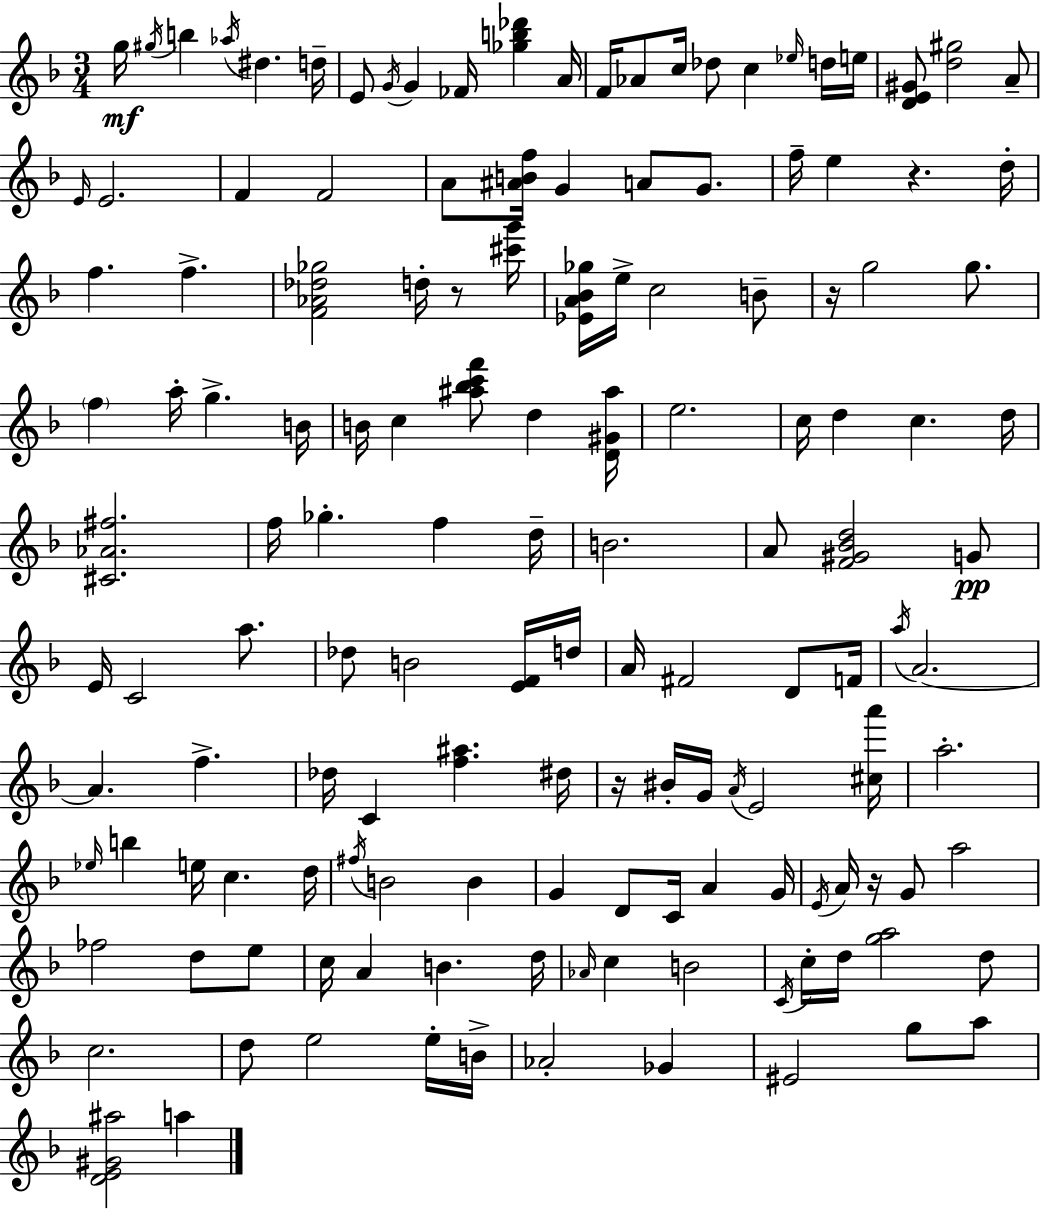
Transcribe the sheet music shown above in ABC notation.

X:1
T:
M:3/4
L:1/8
K:F
!mf!g/2 {/^g/2} =b2 {/_a/2} ^d3 !tenuto!=d/2 | E {/G/2} G2 _F/2 [_g=b_d']2 A/2 | F/2 _A c/2 _d c2 {_e/2} =d/2 =e/2 | [DE^G] [d^g]4 !tenuto!A |
{E/2} E6 | F2 F4 | A [^A=Bf]/2 G2 =A G3/2 | !tenuto!f/2 e2 z3 .d/2 |
f3 !accent!f3 | [F_A_d_g]4 .=d/2 z [^c'=g']/2 | [_EAB_g]/2 !accent!=e/2 c4 !tenuto!=B | z/2 g4 g3/2 |
f2 .a/2 !accent!g3 =B/2 | =B/2 c2 [^a_bc'f'] d2 [D^G^a]/2 | e6 | c/2 d2 c3 d/2 |
[^C_A^f]6 | f/2 ._g3 f2 !tenuto!d/2 | =B6 | A [F^GBd]4 !pp!=G |
E/2 C4 a3/2 | _d =B4 [EF]/2 =d/2 | A/2 ^F4 D =F/2 | {/a/2} A6- |
A3 !accent!f3 | _d/2 C2 [f^a]3 ^d/2 | z/2 .^B/2 G/2 {/A/2} E4 [^ca']/2 | .a6 |
{_e/2} =b2 =e/2 c3 d/2 | {/^f/2} =B4 =B2 | G2 D C/2 A2 G/2 | {/E/2} A/2 z/2 G a4 |
_f4 d e | c/2 A2 =B3 d/2 | {_A/2} c2 =B4 | {/C/2} .c/2 d/2 [ga]4 d |
c6 | d e4 .e/2 !accent!=B/2 | ._A4 _G2 | ^E4 g a |
[DE^G^a]4 =a2 |]